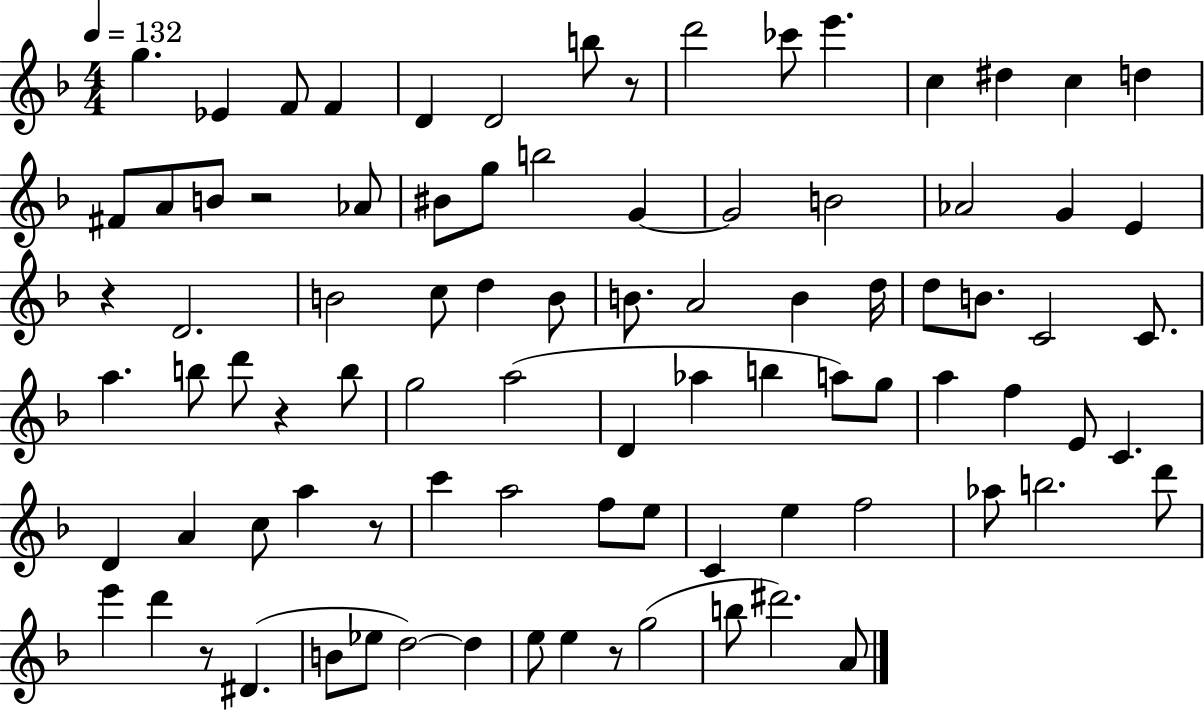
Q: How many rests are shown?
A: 7